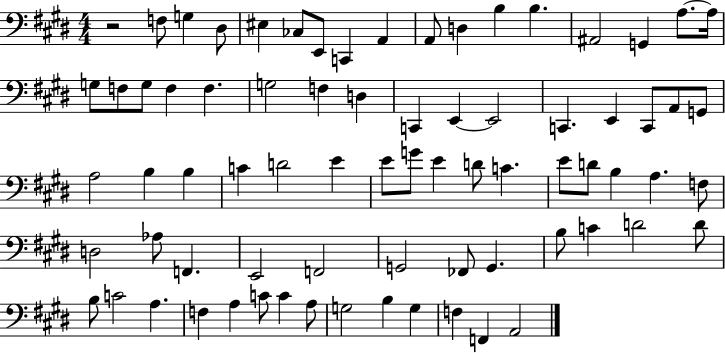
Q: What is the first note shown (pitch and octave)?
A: F3